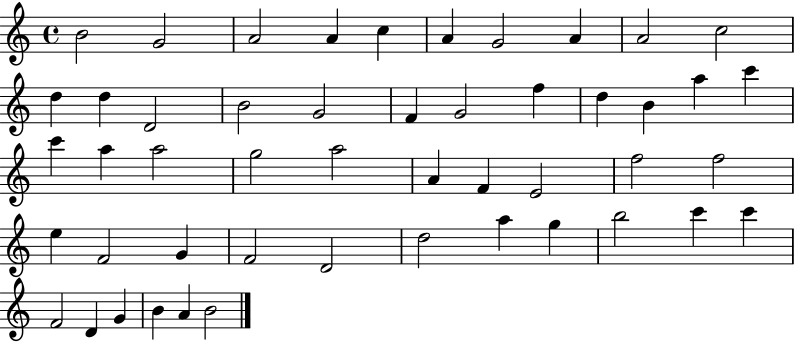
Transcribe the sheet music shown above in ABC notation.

X:1
T:
M:C
L:1/8
K:C
B4 G4 | A4 A2 c2 | A2 G4 A2 | A4 c4 |
d2 d2 D4 | B4 G4 | F2 G4 f2 | d2 B2 a2 c'2 |
c'2 a2 a4 | g4 a4 | A2 F2 E4 | f4 f4 |
e2 F4 G2 | F4 D4 | d4 a2 g2 | b4 c'2 c'2 |
F4 D2 G2 | B2 A2 B4 |]